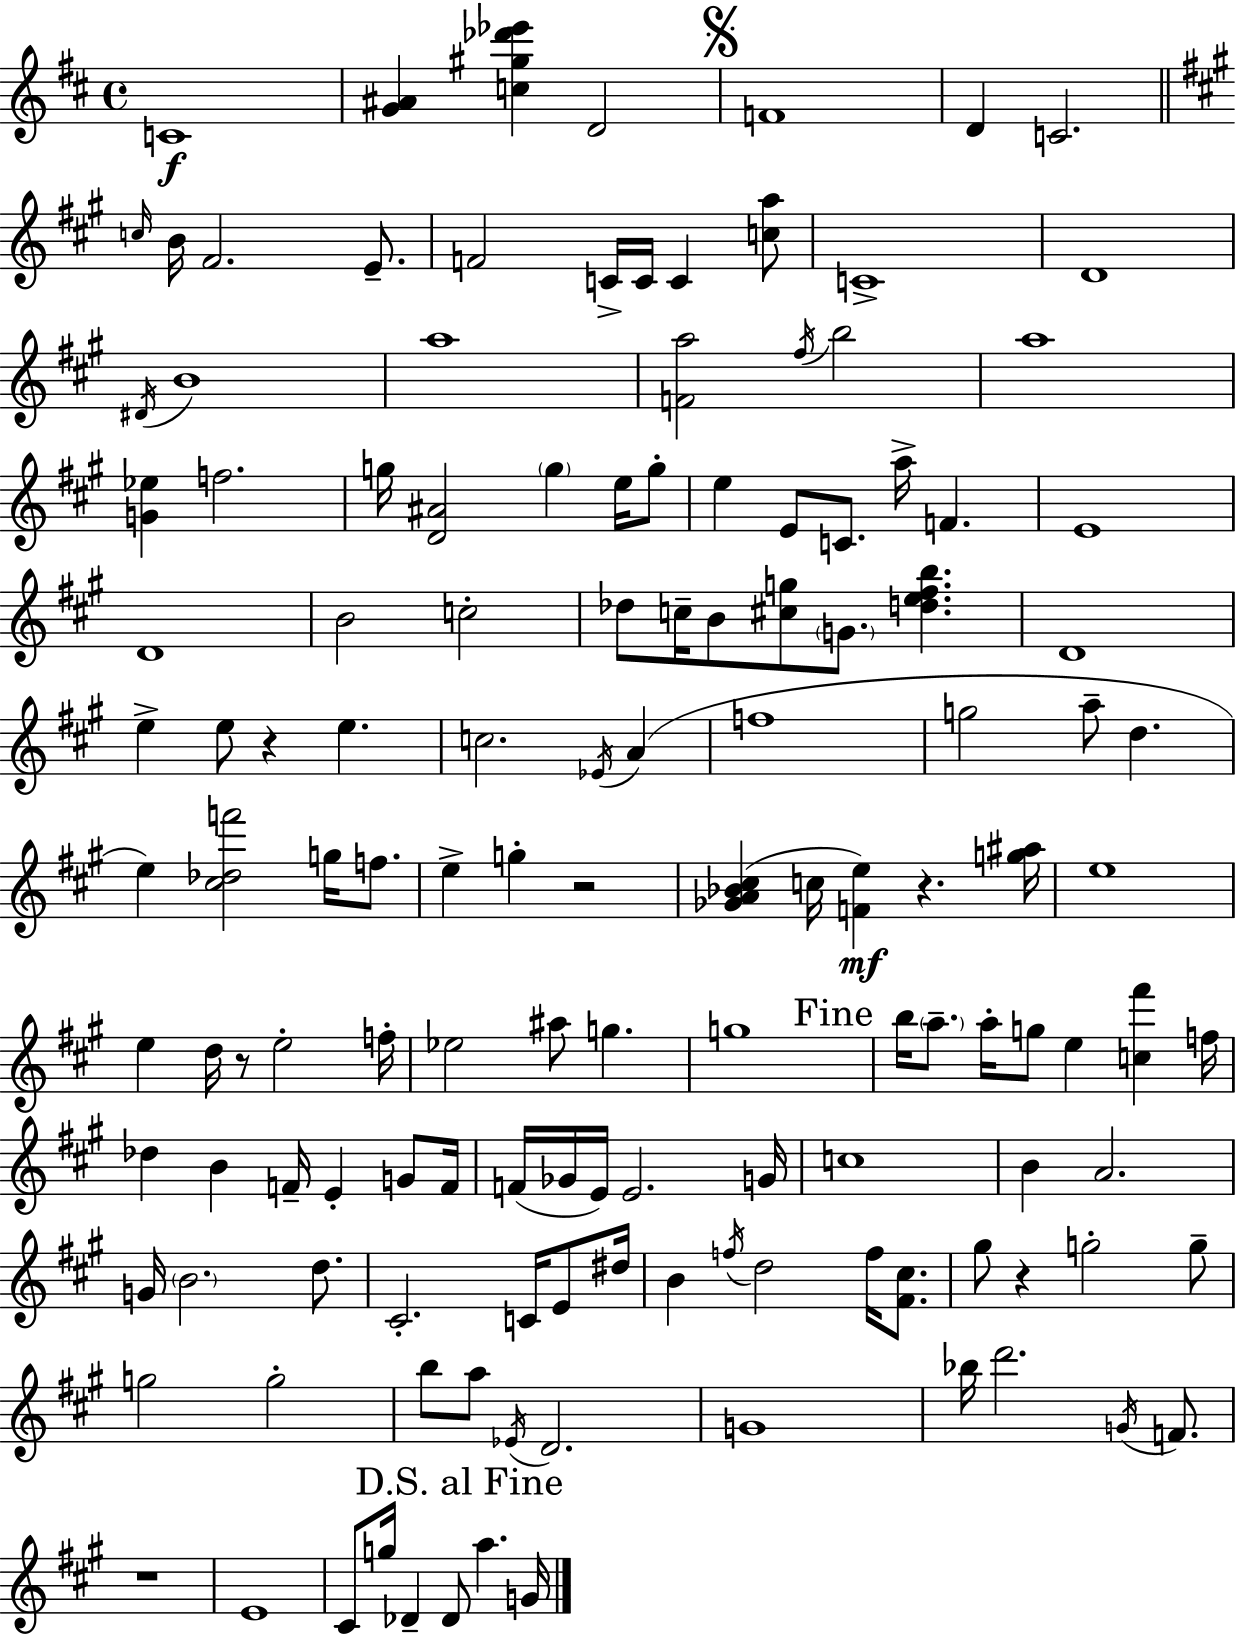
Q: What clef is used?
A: treble